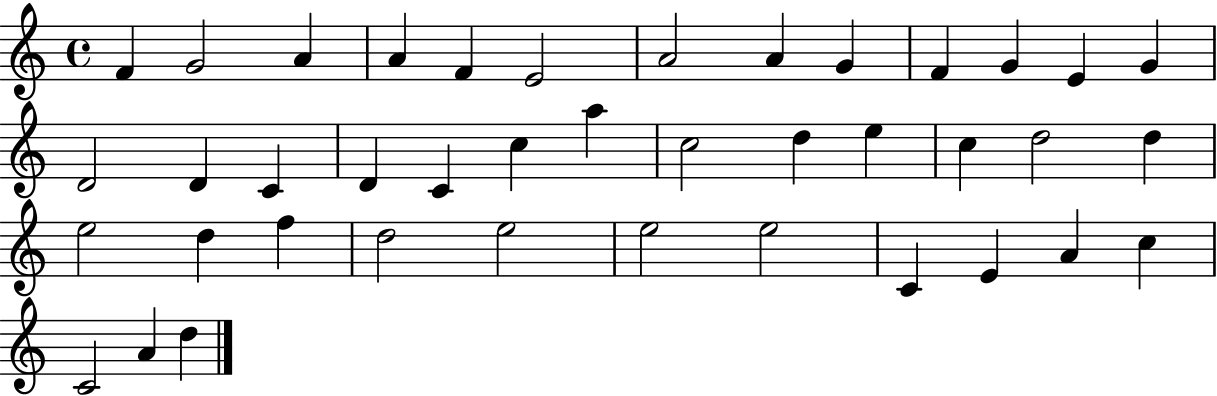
X:1
T:
M:C
L:1/8
K:C
F2 G4 A2 | A2 F2 E4 | A4 A2 G2 | F2 G2 E2 G2 |
D4 D2 C2 | D2 C2 c2 a2 | c4 d2 e2 | c2 d4 d2 |
e4 d2 f2 | d4 e4 | e4 e4 | C2 E2 A2 c2 |
C4 A2 d2 |]